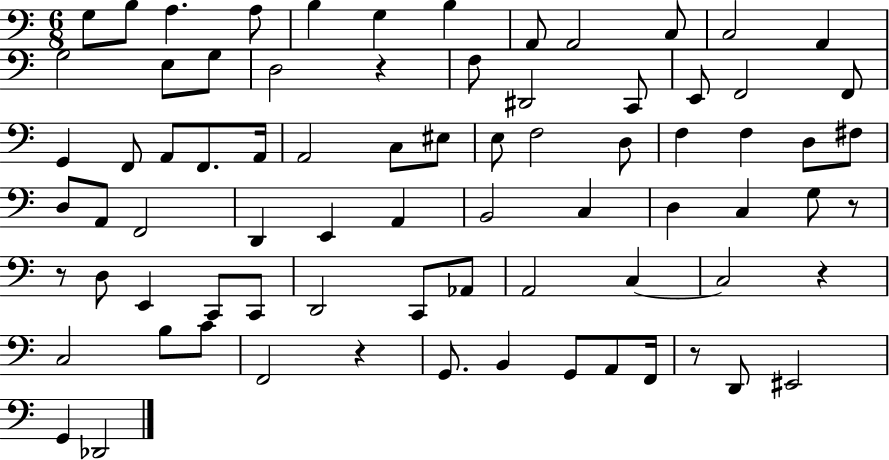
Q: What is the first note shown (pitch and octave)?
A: G3